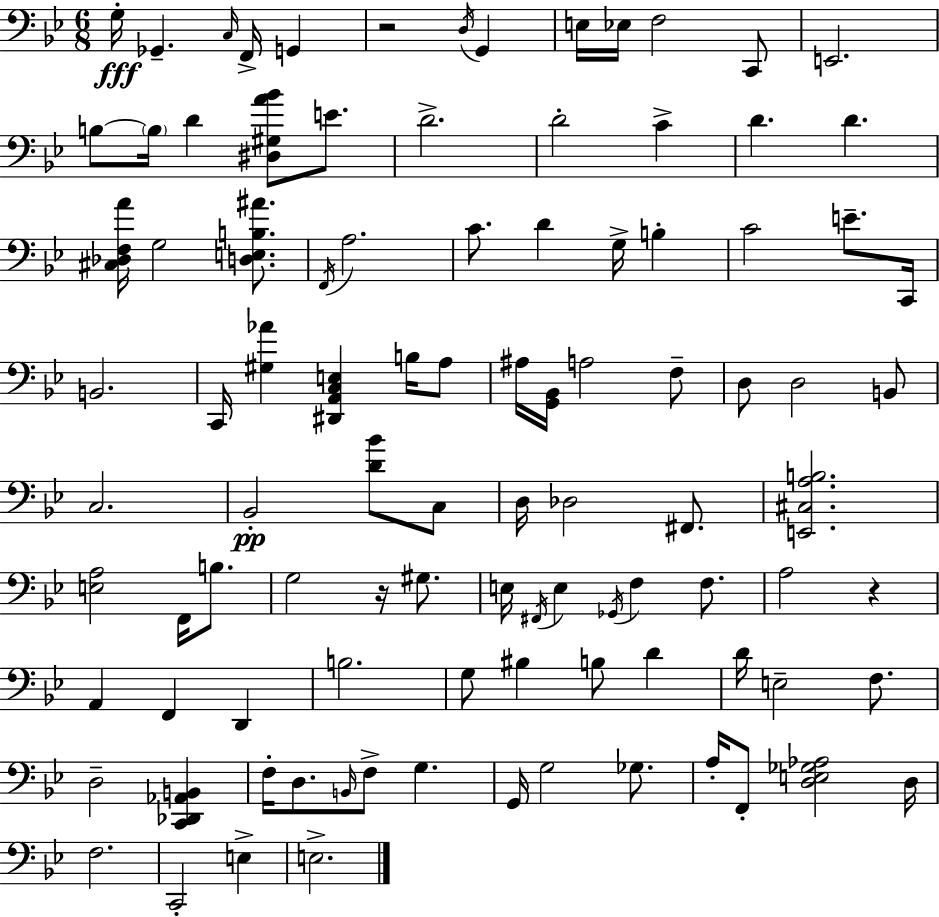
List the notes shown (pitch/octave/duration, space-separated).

G3/s Gb2/q. {C3/s} F2/s G2/q R/h {D3/s} G2/q E3/s Eb3/s F3/h C2/e E2/h. B3/e B3/s D4/q [D#3,G#3,A4,Bb4]/e E4/e. D4/h. D4/h C4/q D4/q. D4/q. [C#3,Db3,F3,A4]/s G3/h [D3,E3,B3,A#4]/e. {F2/s} A3/h. C4/e. D4/q G3/s B3/q C4/h E4/e. C2/s B2/h. C2/s [G#3,Ab4]/q [D#2,A2,C3,E3]/q B3/s A3/e A#3/s [G2,Bb2]/s A3/h F3/e D3/e D3/h B2/e C3/h. Bb2/h [D4,Bb4]/e C3/e D3/s Db3/h F#2/e. [E2,C#3,A3,B3]/h. [E3,A3]/h F2/s B3/e. G3/h R/s G#3/e. E3/s {F#2/s} E3/q {Gb2/s} F3/q F3/e. A3/h R/q A2/q F2/q D2/q B3/h. G3/e B#3/q B3/e D4/q D4/s E3/h F3/e. D3/h [C2,Db2,Ab2,B2]/q F3/s D3/e. {B2/s} F3/e G3/q. G2/s G3/h Gb3/e. A3/s F2/e [D3,E3,Gb3,Ab3]/h D3/s F3/h. C2/h E3/q E3/h.